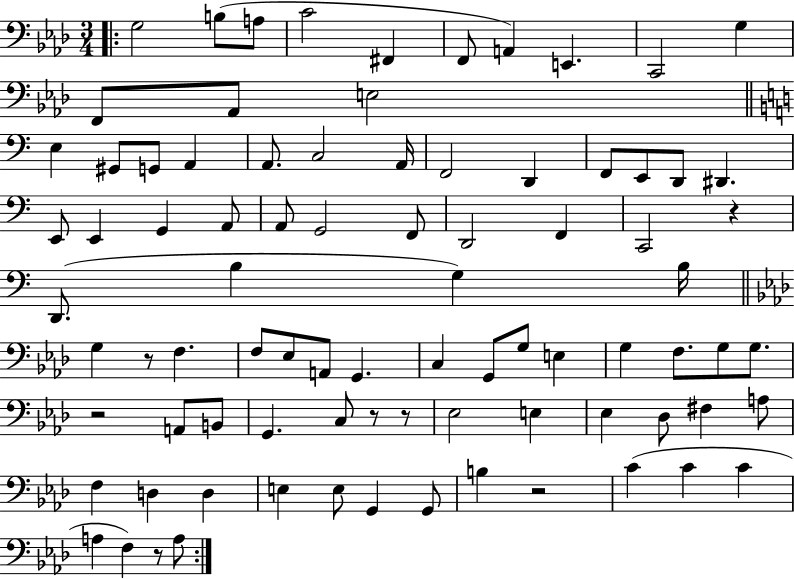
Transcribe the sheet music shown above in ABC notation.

X:1
T:
M:3/4
L:1/8
K:Ab clef=bass
|: G,4 (=B, =A, | C4 ^F,,2 | F,, =A,,2) =E,,3 | C,,4 G,2 |
F,, A,, =E,4 ||
K:Am clef=bass
E,2 ^G,, =G,, A,,2 | A,,3/2 C,4 A,,/2 | F,,4 D,,2 | F,, E,, D,, ^D,,3 |
E,, E,,2 G,,2 A,, | A,, G,,4 F,, | D,,4 F,,2 | C,,4 z2 |
(D,,3/2 B,2 G,2) B,/2 ||
K:Ab clef=bass
G,2 z F,3 | F, E, =A,, G,,3 | C,2 G,, G, =E,2 | G,2 F,3/2 G, G,3/2 |
z4 =A,, =B,, | G,,3 C, z z | E,4 =E,2 | E,2 D, ^F,2 =A, |
F,2 =D,2 =D,2 | =E,2 =E, G,,2 G,, | =B,2 z4 | (C2 C2 C2 |
=A,2 F,2) z =A, :|